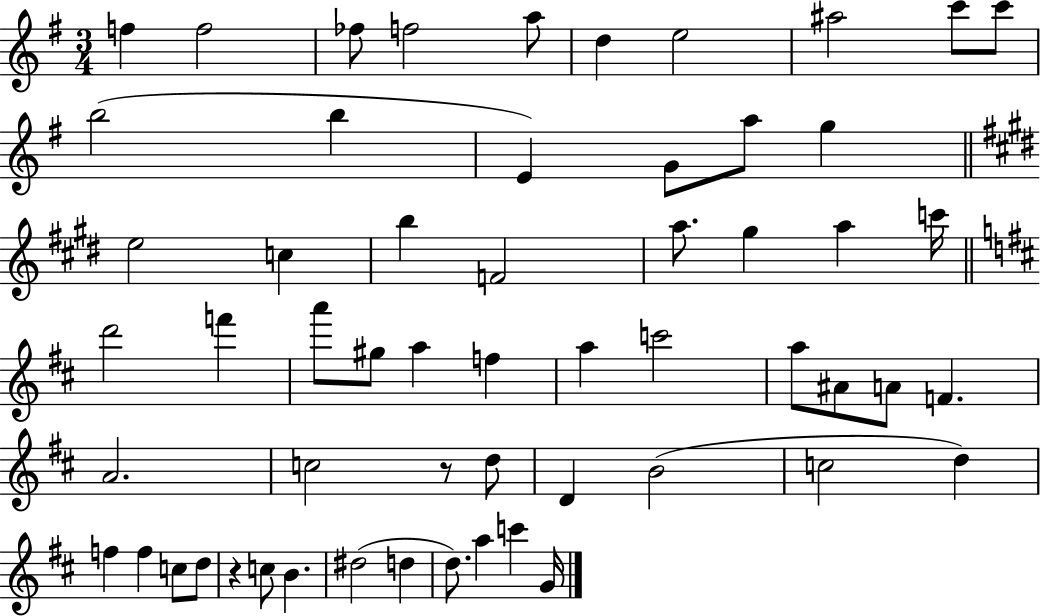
F5/q F5/h Fb5/e F5/h A5/e D5/q E5/h A#5/h C6/e C6/e B5/h B5/q E4/q G4/e A5/e G5/q E5/h C5/q B5/q F4/h A5/e. G#5/q A5/q C6/s D6/h F6/q A6/e G#5/e A5/q F5/q A5/q C6/h A5/e A#4/e A4/e F4/q. A4/h. C5/h R/e D5/e D4/q B4/h C5/h D5/q F5/q F5/q C5/e D5/e R/q C5/e B4/q. D#5/h D5/q D5/e. A5/q C6/q G4/s